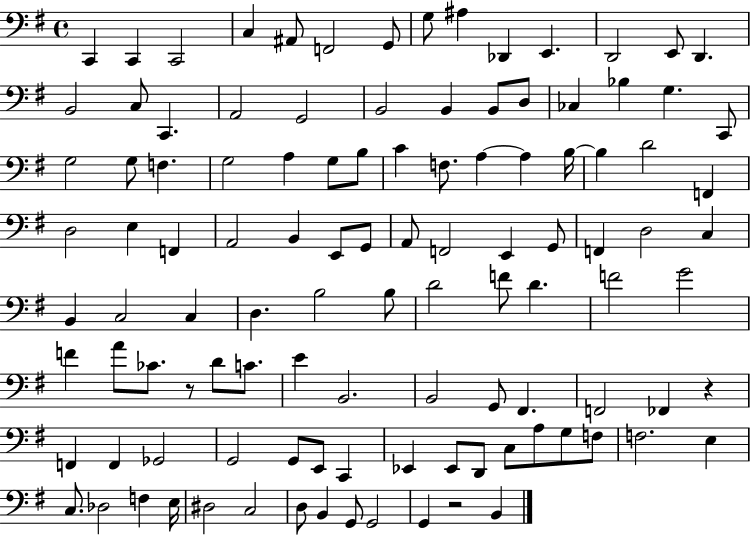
C2/q C2/q C2/h C3/q A#2/e F2/h G2/e G3/e A#3/q Db2/q E2/q. D2/h E2/e D2/q. B2/h C3/e C2/q. A2/h G2/h B2/h B2/q B2/e D3/e Cb3/q Bb3/q G3/q. C2/e G3/h G3/e F3/q. G3/h A3/q G3/e B3/e C4/q F3/e. A3/q A3/q B3/s B3/q D4/h F2/q D3/h E3/q F2/q A2/h B2/q E2/e G2/e A2/e F2/h E2/q G2/e F2/q D3/h C3/q B2/q C3/h C3/q D3/q. B3/h B3/e D4/h F4/e D4/q. F4/h G4/h F4/q A4/e Cb4/e. R/e D4/e C4/e. E4/q B2/h. B2/h G2/e F#2/q. F2/h Fb2/q R/q F2/q F2/q Gb2/h G2/h G2/e E2/e C2/q Eb2/q Eb2/e D2/e C3/e A3/e G3/e F3/e F3/h. E3/q C3/e. Db3/h F3/q E3/s D#3/h C3/h D3/e B2/q G2/e G2/h G2/q R/h B2/q